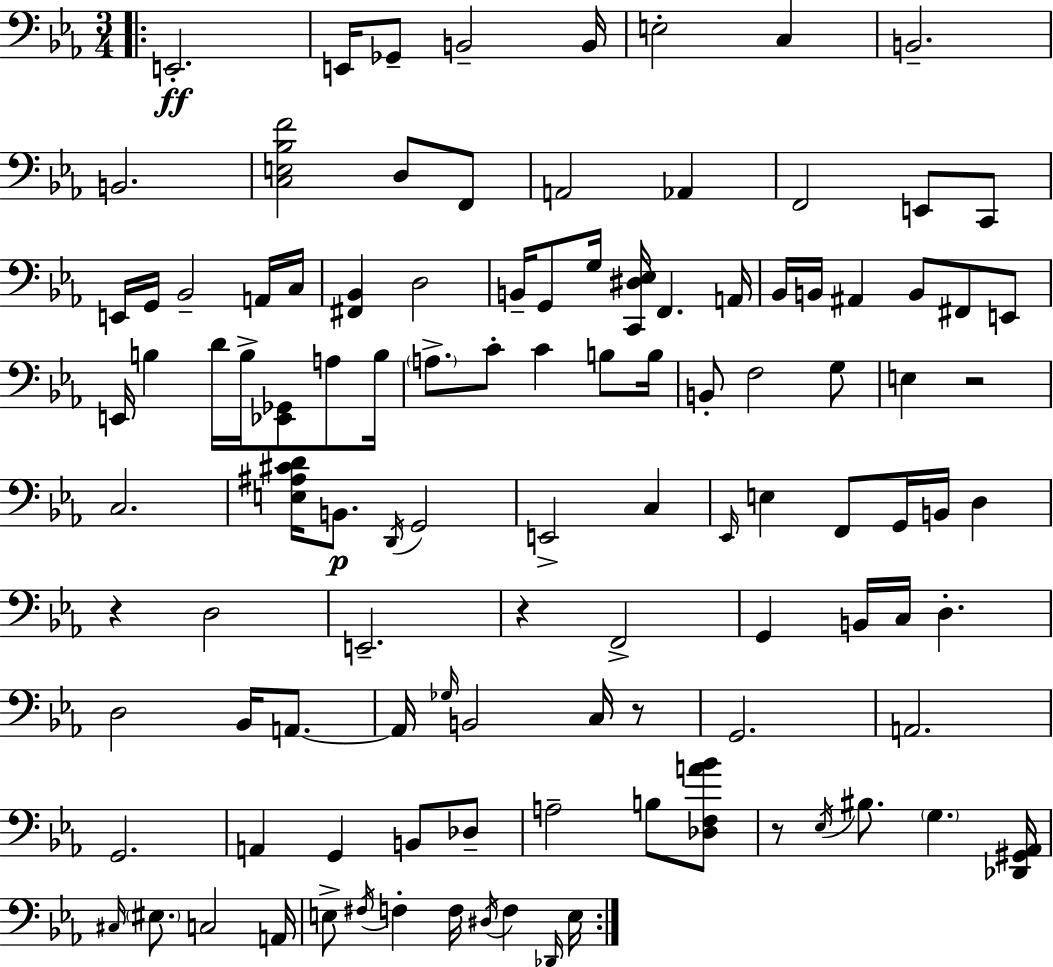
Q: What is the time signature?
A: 3/4